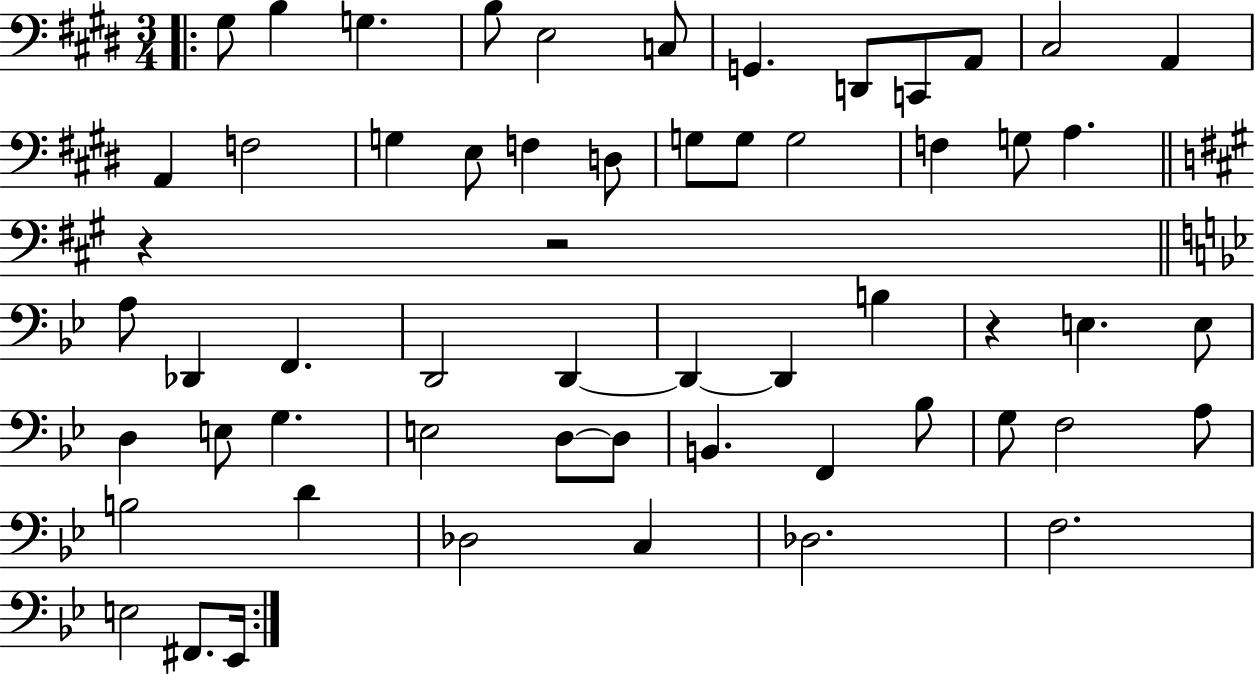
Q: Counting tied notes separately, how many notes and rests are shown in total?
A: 58